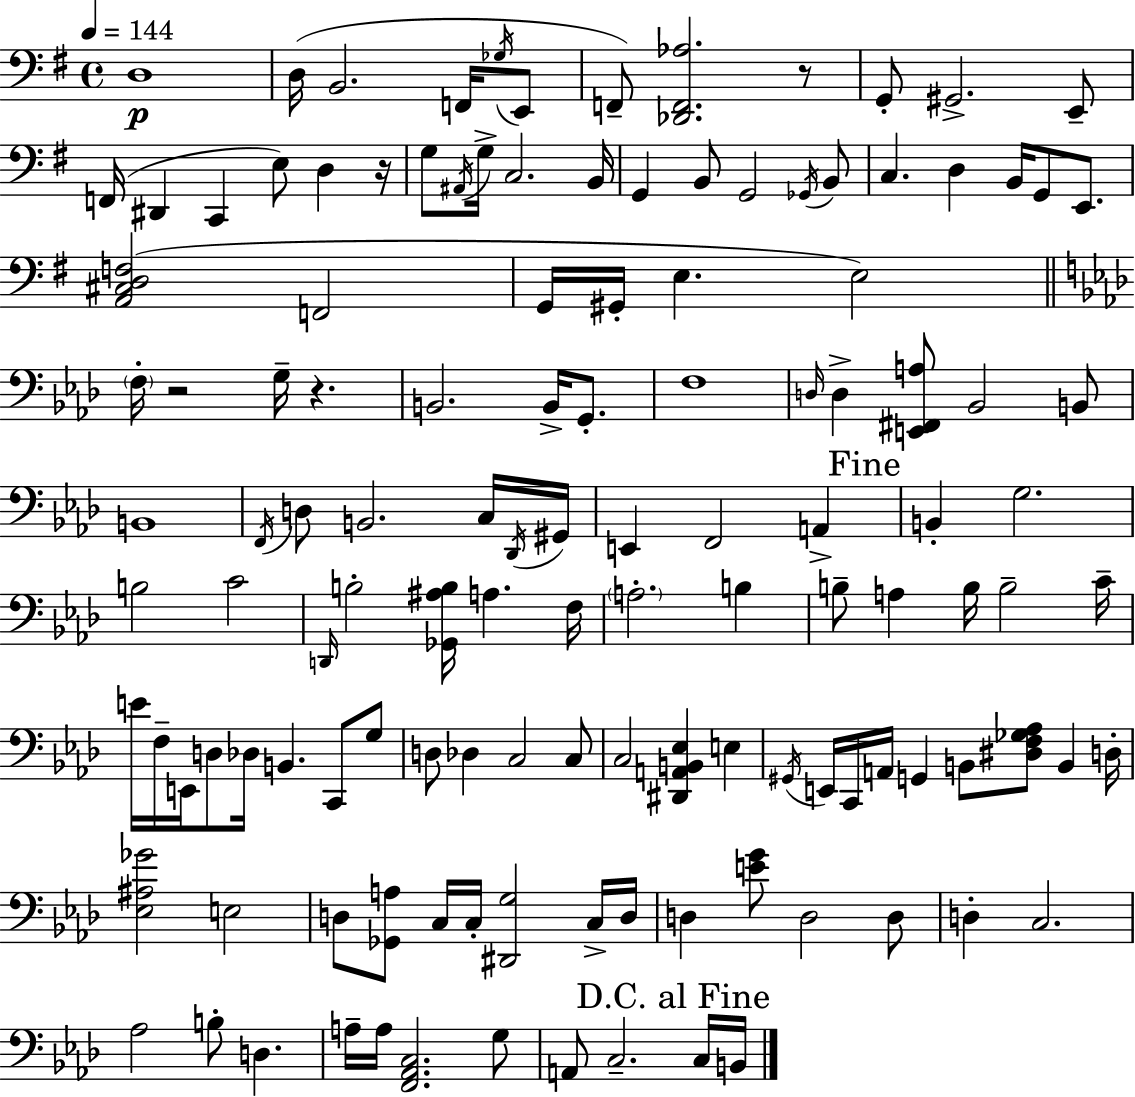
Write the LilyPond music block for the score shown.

{
  \clef bass
  \time 4/4
  \defaultTimeSignature
  \key g \major
  \tempo 4 = 144
  d1\p | d16( b,2. f,16 \acciaccatura { ges16 } e,8 | f,8--) <des, f, aes>2. r8 | g,8-. gis,2.-> e,8-- | \break f,16( dis,4 c,4 e8) d4 r16 | g8 \acciaccatura { ais,16 } g16-> c2. b,16 | g,4 b,8 g,2 \acciaccatura { ges,16 } b,8 | c4. d4 b,16 g,8 e,8. | \break <a, cis d f>2( f,2 | g,16 gis,16-. e4. e2) | \bar "||" \break \key aes \major \parenthesize f16-. r2 g16-- r4. | b,2. b,16-> g,8.-. | f1 | \grace { d16 } d4-> <e, fis, a>8 bes,2 b,8 | \break b,1 | \acciaccatura { f,16 } d8 b,2. c16 \acciaccatura { des,16 } gis,16 | e,4 f,2 a,4-> | \once \override Score.RehearsalMark.break-visibility = #begin-of-line-invisible \once \override Score.RehearsalMark.self-alignment-X = #RIGHT \mark "Fine" b,4-. g2. | \break b2 c'2 | \grace { d,16 } b2-. <ges, ais b>16 a4. f16 | \parenthesize a2.-. b4 | b8-- a4 b16 b2-- c'16-- | \break e'16 f16-- e,16 d8 des16 b,4. c,8 g8 | d8 des4 c2 c8 | c2 <dis, a, b, ees>4 e4 | \acciaccatura { gis,16 } e,16 c,16 a,16 g,4 b,8 <dis f ges aes>8 b,4 d16-. | \break <ees ais ges'>2 e2 | d8 <ges, a>8 c16 c16-. <dis, g>2 c16-> d16 | d4 <e' g'>8 d2 d8 | d4-. c2. | \break aes2 b8-. d4. | a16-- a16 <f, aes, c>2. g8 | a,8 c2.-- c16 b,16 | \once \override Score.RehearsalMark.break-visibility = #begin-of-line-invisible \once \override Score.RehearsalMark.self-alignment-X = #RIGHT \mark "D.C. al Fine" \bar "|."
}